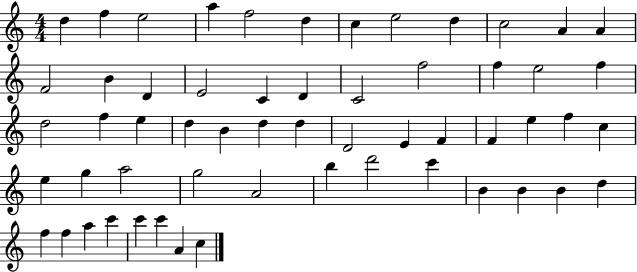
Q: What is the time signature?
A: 4/4